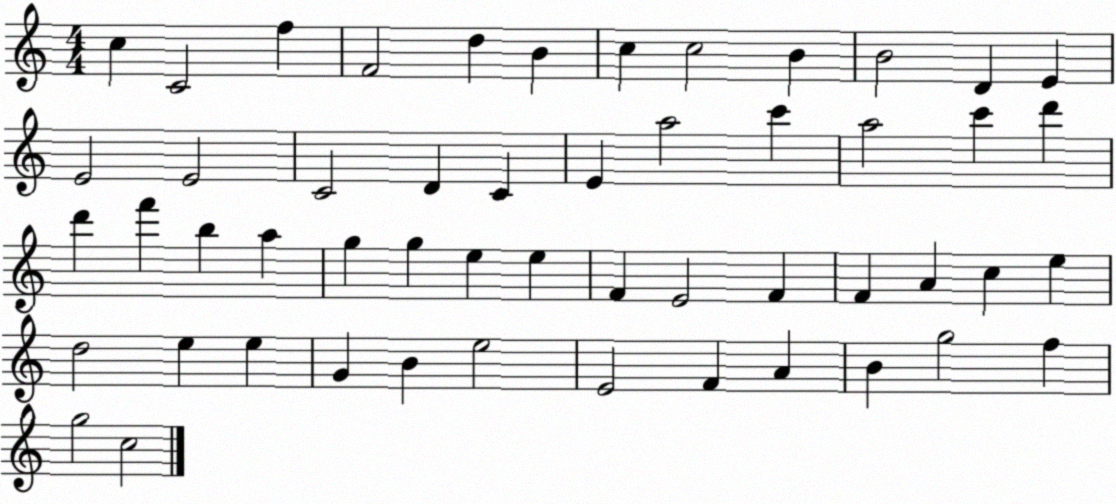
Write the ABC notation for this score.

X:1
T:
M:4/4
L:1/8
K:C
c2 C4 f2 | F4 d2 B2 | c2 c4 B2 | B4 D2 E2 |
E4 E4 | C4 D2 C2 | E2 a4 c'2 | a4 c'2 d'2 |
d'2 f'2 b2 a2 | g2 g2 e2 e2 | F2 E4 F2 | F2 A2 c2 e2 |
d4 e2 e2 | G2 B2 e4 | E4 F2 A2 | B2 g4 f2 |
g4 c4 |]